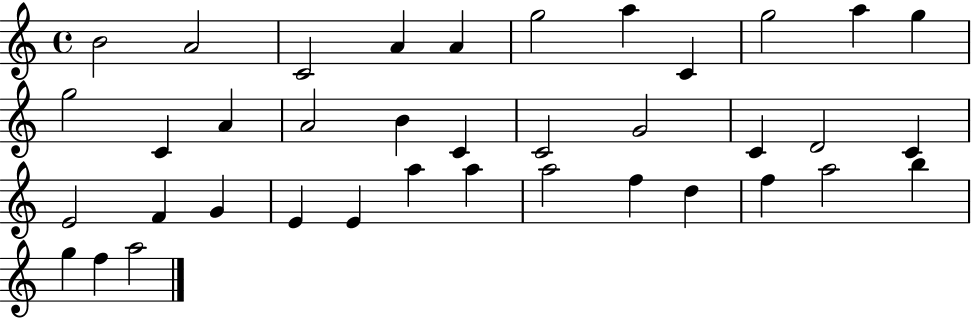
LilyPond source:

{
  \clef treble
  \time 4/4
  \defaultTimeSignature
  \key c \major
  b'2 a'2 | c'2 a'4 a'4 | g''2 a''4 c'4 | g''2 a''4 g''4 | \break g''2 c'4 a'4 | a'2 b'4 c'4 | c'2 g'2 | c'4 d'2 c'4 | \break e'2 f'4 g'4 | e'4 e'4 a''4 a''4 | a''2 f''4 d''4 | f''4 a''2 b''4 | \break g''4 f''4 a''2 | \bar "|."
}